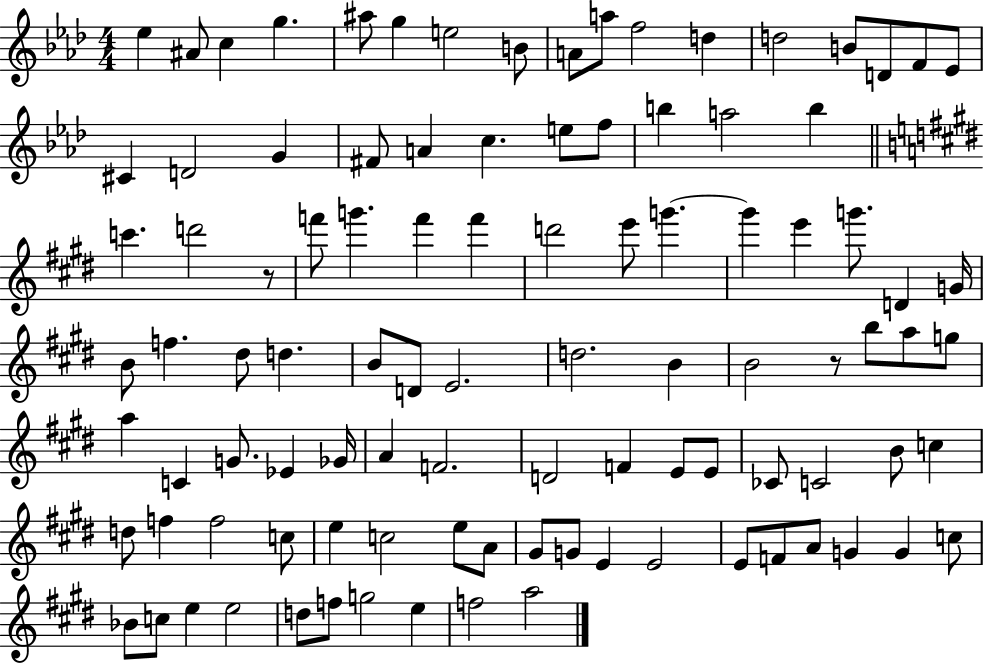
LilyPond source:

{
  \clef treble
  \numericTimeSignature
  \time 4/4
  \key aes \major
  ees''4 ais'8 c''4 g''4. | ais''8 g''4 e''2 b'8 | a'8 a''8 f''2 d''4 | d''2 b'8 d'8 f'8 ees'8 | \break cis'4 d'2 g'4 | fis'8 a'4 c''4. e''8 f''8 | b''4 a''2 b''4 | \bar "||" \break \key e \major c'''4. d'''2 r8 | f'''8 g'''4. f'''4 f'''4 | d'''2 e'''8 g'''4.~ | g'''4 e'''4 g'''8. d'4 g'16 | \break b'8 f''4. dis''8 d''4. | b'8 d'8 e'2. | d''2. b'4 | b'2 r8 b''8 a''8 g''8 | \break a''4 c'4 g'8. ees'4 ges'16 | a'4 f'2. | d'2 f'4 e'8 e'8 | ces'8 c'2 b'8 c''4 | \break d''8 f''4 f''2 c''8 | e''4 c''2 e''8 a'8 | gis'8 g'8 e'4 e'2 | e'8 f'8 a'8 g'4 g'4 c''8 | \break bes'8 c''8 e''4 e''2 | d''8 f''8 g''2 e''4 | f''2 a''2 | \bar "|."
}